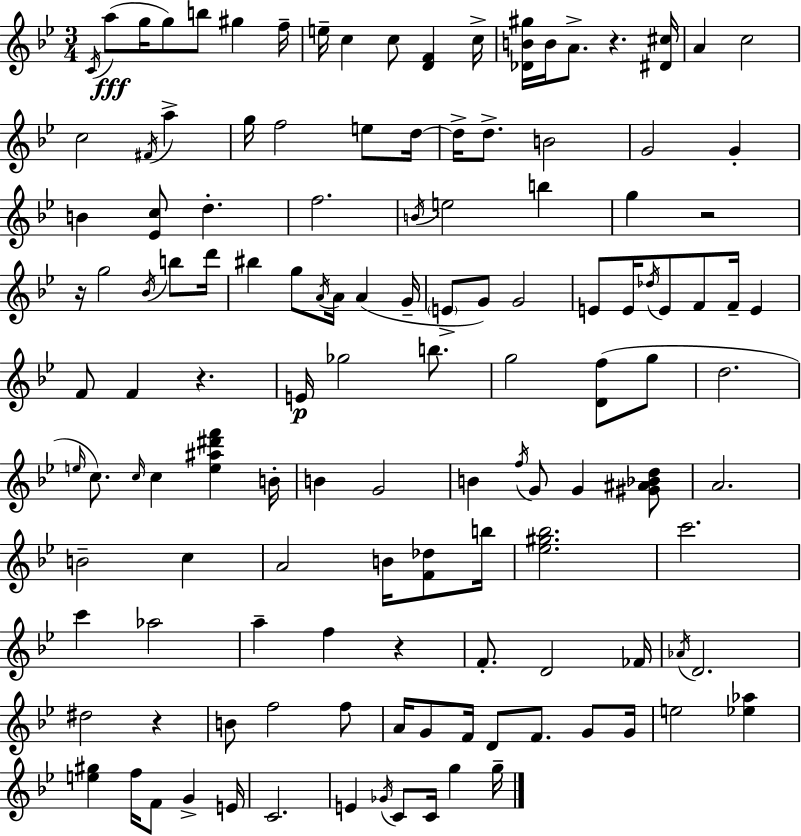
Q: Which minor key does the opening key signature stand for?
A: G minor